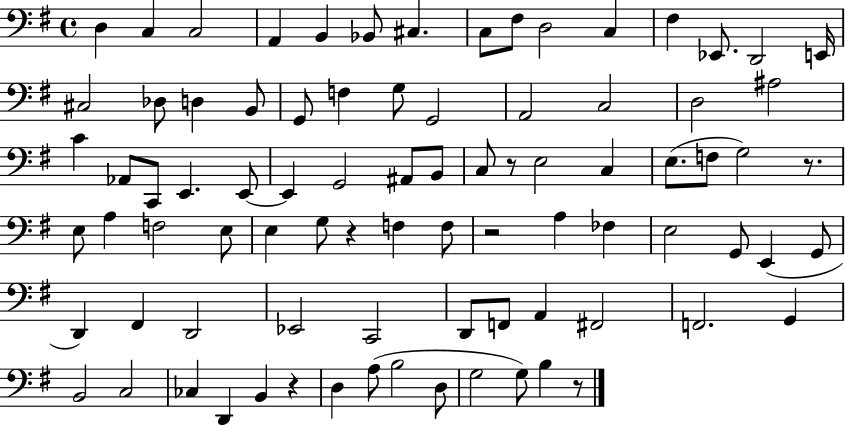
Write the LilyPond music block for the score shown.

{
  \clef bass
  \time 4/4
  \defaultTimeSignature
  \key g \major
  d4 c4 c2 | a,4 b,4 bes,8 cis4. | c8 fis8 d2 c4 | fis4 ees,8. d,2 e,16 | \break cis2 des8 d4 b,8 | g,8 f4 g8 g,2 | a,2 c2 | d2 ais2 | \break c'4 aes,8 c,8 e,4. e,8~ | e,4 g,2 ais,8 b,8 | c8 r8 e2 c4 | e8.( f8 g2) r8. | \break e8 a4 f2 e8 | e4 g8 r4 f4 f8 | r2 a4 fes4 | e2 g,8 e,4( g,8 | \break d,4) fis,4 d,2 | ees,2 c,2 | d,8 f,8 a,4 fis,2 | f,2. g,4 | \break b,2 c2 | ces4 d,4 b,4 r4 | d4 a8( b2 d8 | g2 g8) b4 r8 | \break \bar "|."
}